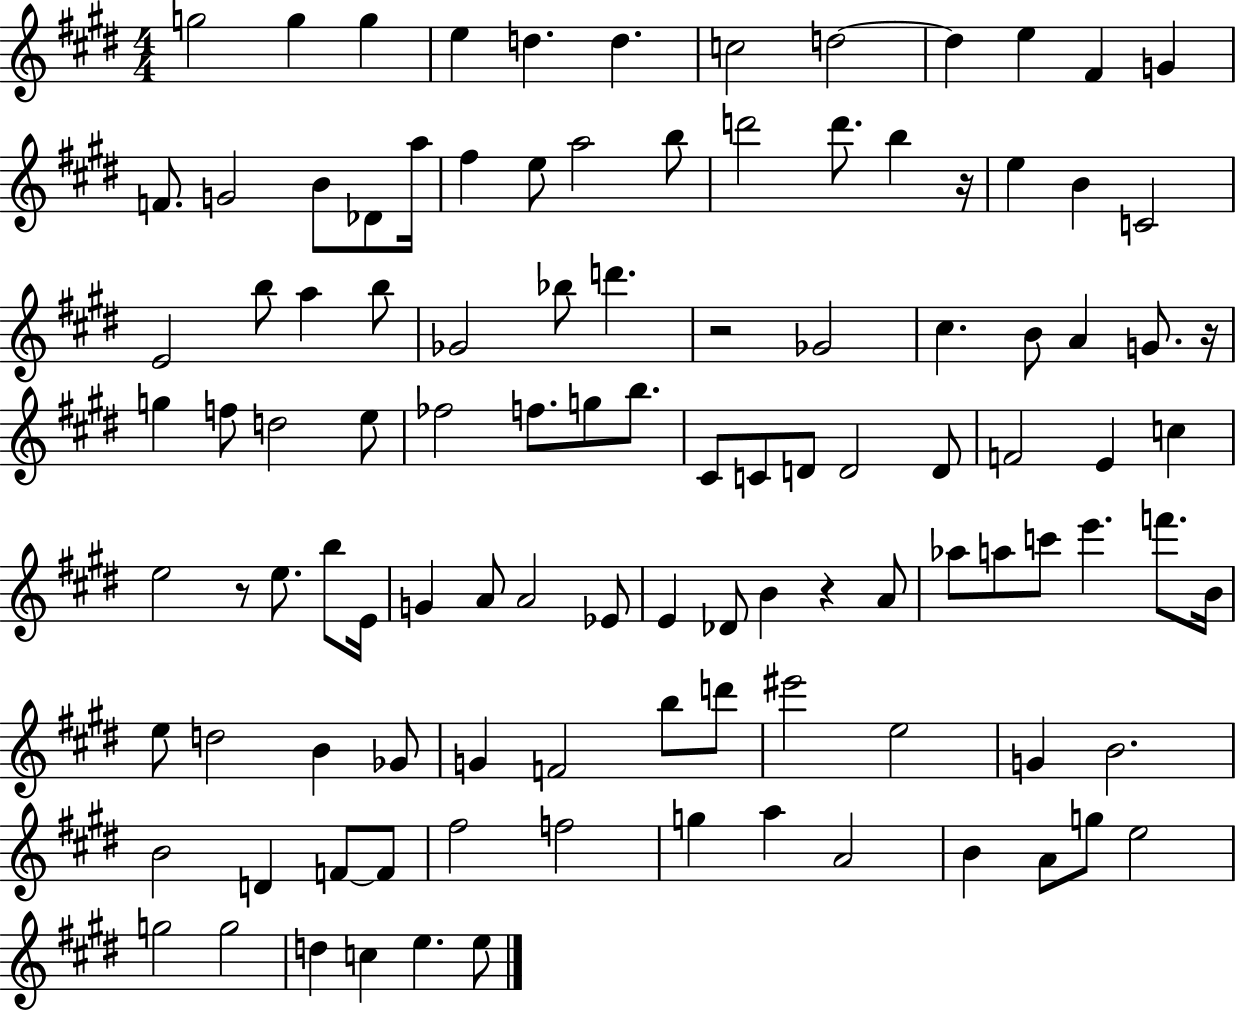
{
  \clef treble
  \numericTimeSignature
  \time 4/4
  \key e \major
  g''2 g''4 g''4 | e''4 d''4. d''4. | c''2 d''2~ | d''4 e''4 fis'4 g'4 | \break f'8. g'2 b'8 des'8 a''16 | fis''4 e''8 a''2 b''8 | d'''2 d'''8. b''4 r16 | e''4 b'4 c'2 | \break e'2 b''8 a''4 b''8 | ges'2 bes''8 d'''4. | r2 ges'2 | cis''4. b'8 a'4 g'8. r16 | \break g''4 f''8 d''2 e''8 | fes''2 f''8. g''8 b''8. | cis'8 c'8 d'8 d'2 d'8 | f'2 e'4 c''4 | \break e''2 r8 e''8. b''8 e'16 | g'4 a'8 a'2 ees'8 | e'4 des'8 b'4 r4 a'8 | aes''8 a''8 c'''8 e'''4. f'''8. b'16 | \break e''8 d''2 b'4 ges'8 | g'4 f'2 b''8 d'''8 | eis'''2 e''2 | g'4 b'2. | \break b'2 d'4 f'8~ f'8 | fis''2 f''2 | g''4 a''4 a'2 | b'4 a'8 g''8 e''2 | \break g''2 g''2 | d''4 c''4 e''4. e''8 | \bar "|."
}